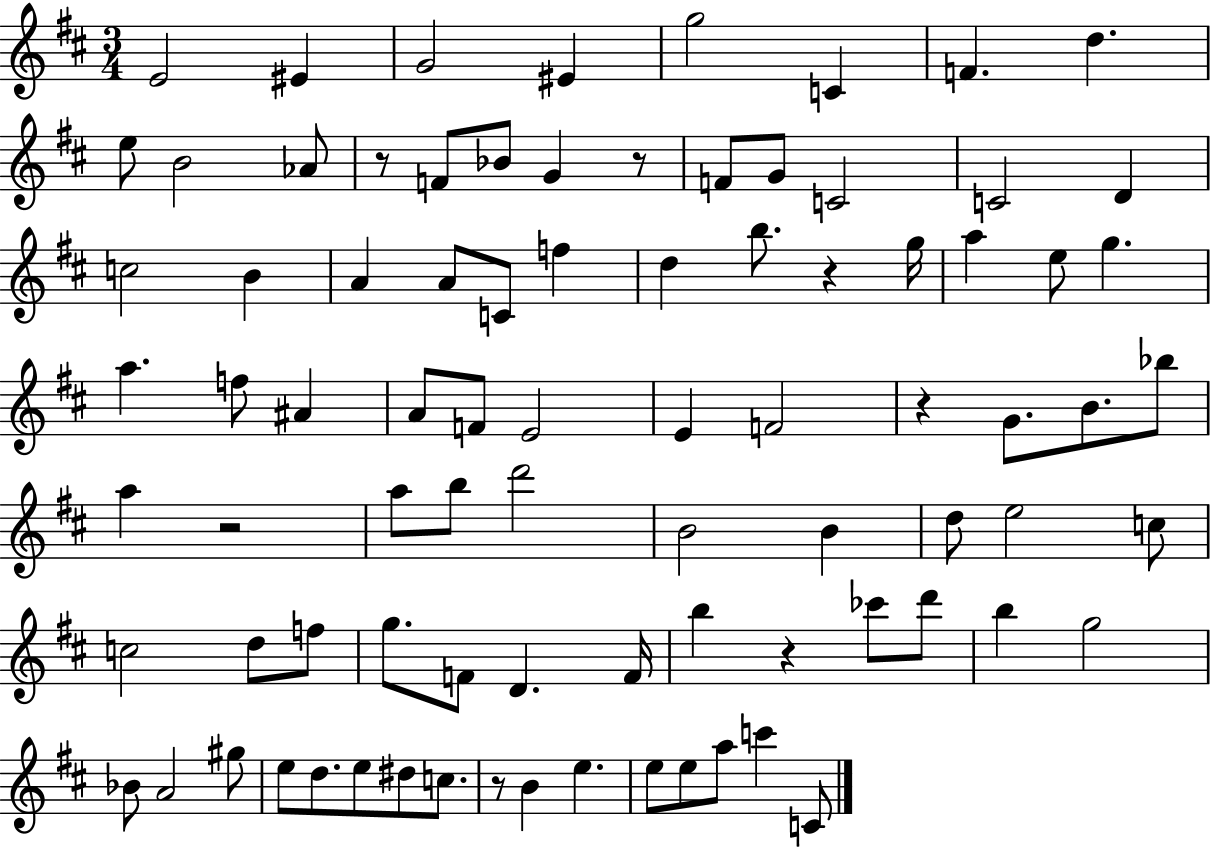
{
  \clef treble
  \numericTimeSignature
  \time 3/4
  \key d \major
  e'2 eis'4 | g'2 eis'4 | g''2 c'4 | f'4. d''4. | \break e''8 b'2 aes'8 | r8 f'8 bes'8 g'4 r8 | f'8 g'8 c'2 | c'2 d'4 | \break c''2 b'4 | a'4 a'8 c'8 f''4 | d''4 b''8. r4 g''16 | a''4 e''8 g''4. | \break a''4. f''8 ais'4 | a'8 f'8 e'2 | e'4 f'2 | r4 g'8. b'8. bes''8 | \break a''4 r2 | a''8 b''8 d'''2 | b'2 b'4 | d''8 e''2 c''8 | \break c''2 d''8 f''8 | g''8. f'8 d'4. f'16 | b''4 r4 ces'''8 d'''8 | b''4 g''2 | \break bes'8 a'2 gis''8 | e''8 d''8. e''8 dis''8 c''8. | r8 b'4 e''4. | e''8 e''8 a''8 c'''4 c'8 | \break \bar "|."
}